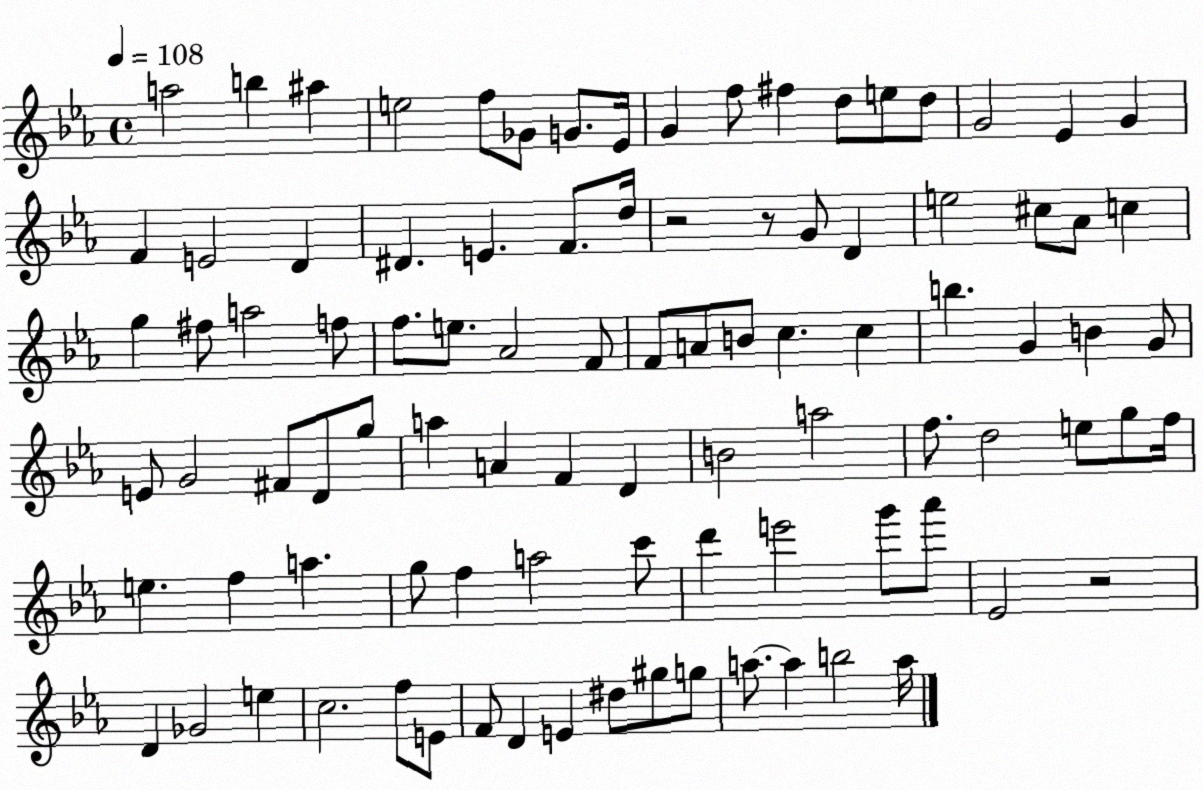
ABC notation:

X:1
T:
M:C
L:1/8
Q:1/4=108
K:Eb
=a4 =b2 ^a2 | =e4 f _G =G3/2 _E/2 | G2 f ^f2 d =e d | G4 E2 G2 |
F2 =E4 D2 | ^D3 =E3 F3/2 =d/2 | z4 z G D2 | =e4 ^c A =c2 |
g2 ^f =a4 =f | f3/2 =e3/2 A4 F | F =A =B c3 c2 | =b3 G2 =B2 G |
=E G4 ^F D g | =a2 =A2 F2 D2 | =B4 =a4 | f3/2 d4 =e g f/2 |
=e3 f2 =a3 | g f2 =a4 c' | d'2 =e'4 g' a' | E4 z4 |
D2 _G4 =e2 | c6 f =E | F D2 =E2 ^d ^g =g | =a3/2- =a2 =b4 =a/2 |]